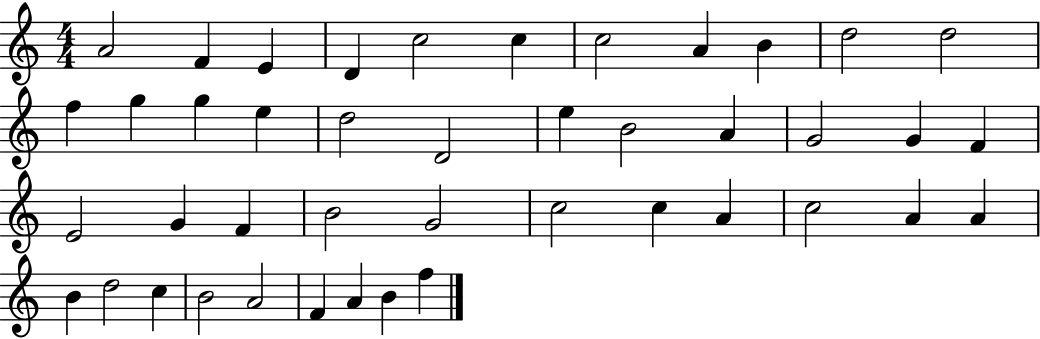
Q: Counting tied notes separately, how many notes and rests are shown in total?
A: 43